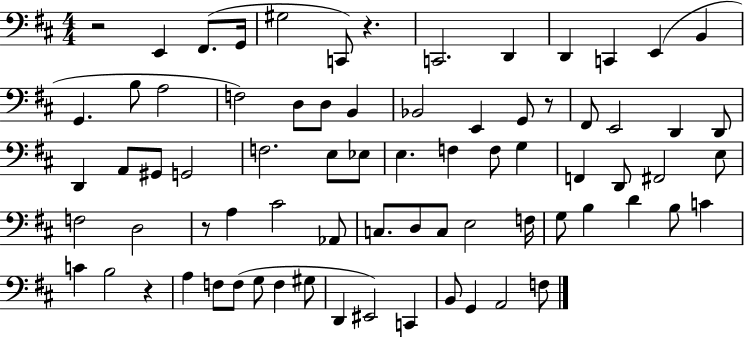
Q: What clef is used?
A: bass